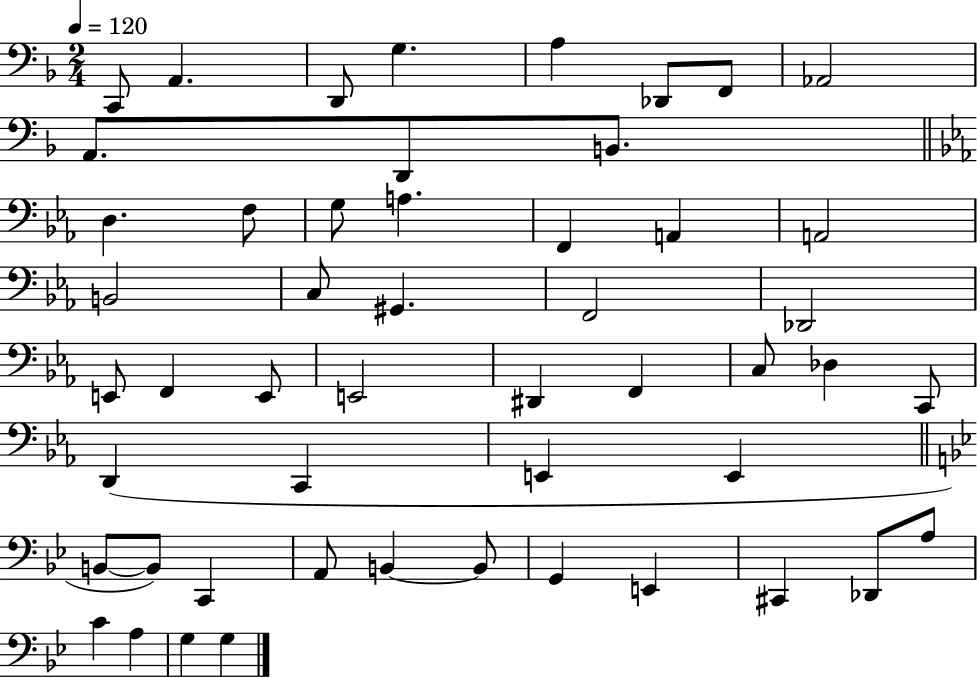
{
  \clef bass
  \numericTimeSignature
  \time 2/4
  \key f \major
  \tempo 4 = 120
  c,8 a,4. | d,8 g4. | a4 des,8 f,8 | aes,2 | \break a,8. d,8 b,8. | \bar "||" \break \key ees \major d4. f8 | g8 a4. | f,4 a,4 | a,2 | \break b,2 | c8 gis,4. | f,2 | des,2 | \break e,8 f,4 e,8 | e,2 | dis,4 f,4 | c8 des4 c,8 | \break d,4( c,4 | e,4 e,4 | \bar "||" \break \key bes \major b,8~ b,8) c,4 | a,8 b,4~ b,8 | g,4 e,4 | cis,4 des,8 a8 | \break c'4 a4 | g4 g4 | \bar "|."
}